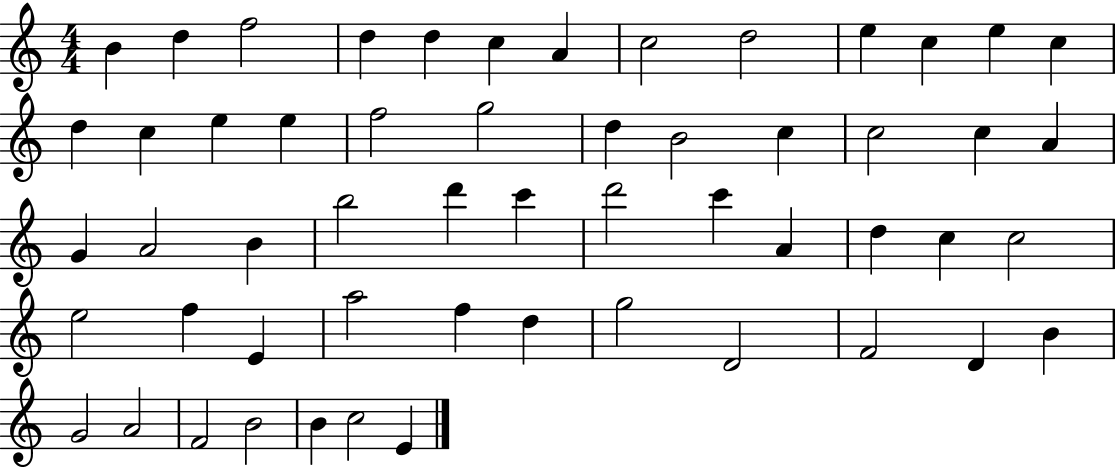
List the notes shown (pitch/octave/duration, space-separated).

B4/q D5/q F5/h D5/q D5/q C5/q A4/q C5/h D5/h E5/q C5/q E5/q C5/q D5/q C5/q E5/q E5/q F5/h G5/h D5/q B4/h C5/q C5/h C5/q A4/q G4/q A4/h B4/q B5/h D6/q C6/q D6/h C6/q A4/q D5/q C5/q C5/h E5/h F5/q E4/q A5/h F5/q D5/q G5/h D4/h F4/h D4/q B4/q G4/h A4/h F4/h B4/h B4/q C5/h E4/q